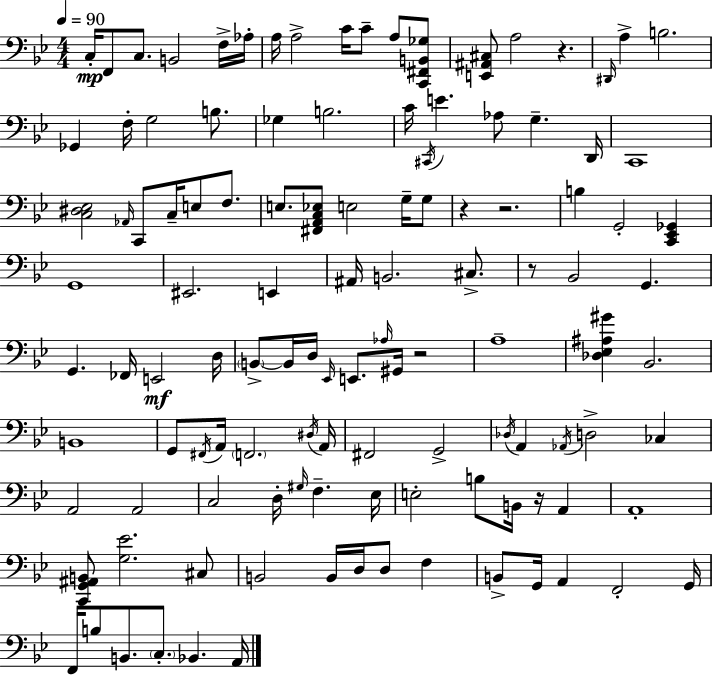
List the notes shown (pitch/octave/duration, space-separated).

C3/s F2/e C3/e. B2/h F3/s Ab3/s A3/s A3/h C4/s C4/e A3/e [C2,F#2,B2,Gb3]/e [E2,A#2,C#3]/e A3/h R/q. {D#2/s} A3/q B3/h. Gb2/q F3/s G3/h B3/e. Gb3/q B3/h. C4/s {C#2/s} E4/q. Ab3/e G3/q. D2/s C2/w [C3,D#3,Eb3]/h {Ab2/s} C2/e C3/s E3/e F3/e. E3/e. [F#2,A2,C3,Eb3]/e E3/h G3/s G3/e R/q R/h. B3/q G2/h [C2,Eb2,Gb2]/q G2/w E#2/h. E2/q A#2/s B2/h. C#3/e. R/e Bb2/h G2/q. G2/q. Fb2/s E2/h D3/s B2/e B2/s D3/s {Eb2/s} E2/e. {Ab3/s} G#2/s R/h A3/w [Db3,Eb3,A#3,G#4]/q Bb2/h. B2/w G2/e {F#2/s} A2/s F2/h. {D#3/s} A2/s F#2/h G2/h {Db3/s} A2/q {Ab2/s} D3/h Cb3/q A2/h A2/h C3/h D3/s {G#3/s} F3/q. Eb3/s E3/h B3/e B2/s R/s A2/q A2/w [C2,G2,A#2,B2]/e [G3,Eb4]/h. C#3/e B2/h B2/s D3/s D3/e F3/q B2/e G2/s A2/q F2/h G2/s F2/s B3/e B2/e. C3/e. Bb2/q. A2/s